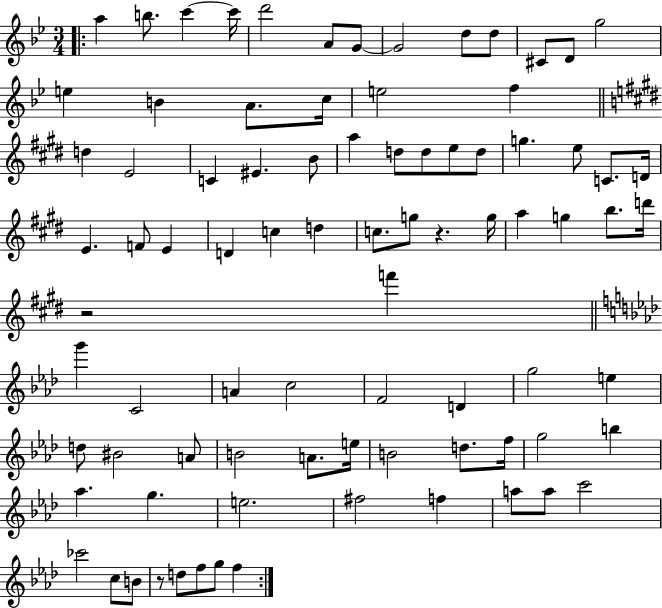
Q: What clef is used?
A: treble